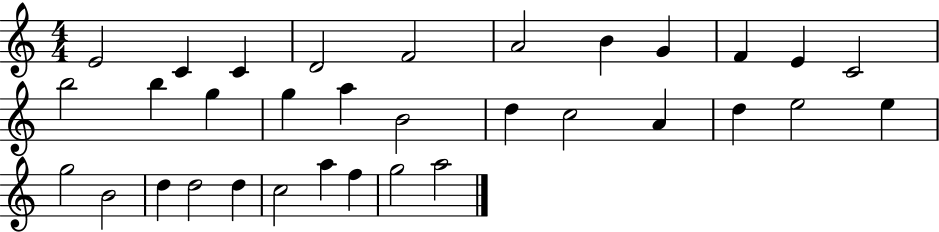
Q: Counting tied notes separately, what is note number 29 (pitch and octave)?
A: C5